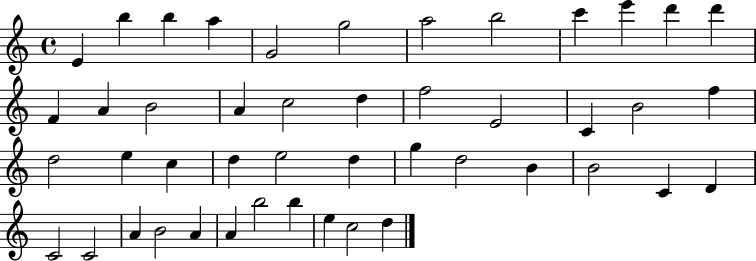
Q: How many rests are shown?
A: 0